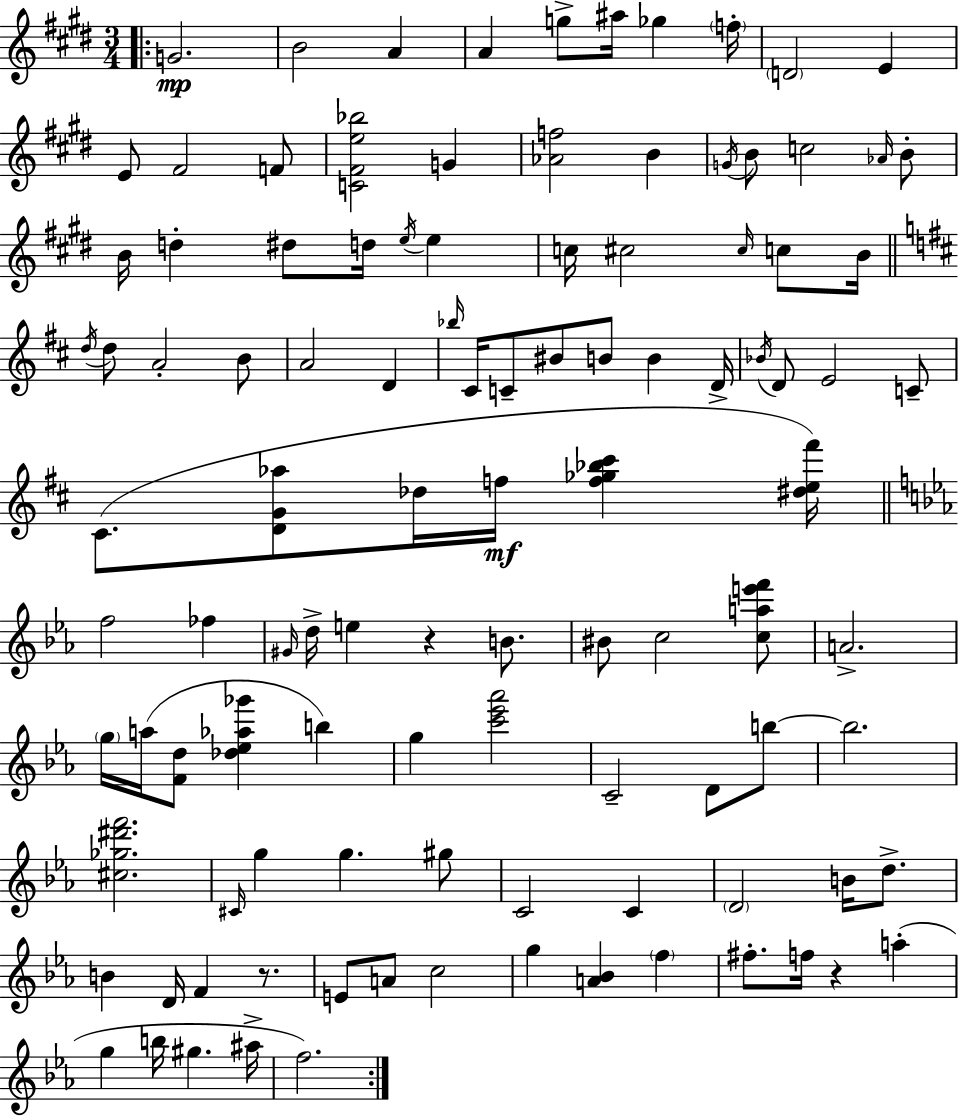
X:1
T:
M:3/4
L:1/8
K:E
|: !mp!=G6 | B4 A2 | A2 !accent!=g ^a/2 _g2 .=f/2 | =D4 E2 |
E F4 =F | [=CFe_b]4 =G2 | [_A=f]4 B2 | {/=G/2} B =c4 {_A/2} .B |
B/2 .=d2 ^d =d/2 {/e/2} e2 | =c/2 ^c4 {^c/2} =c B/2 ||
K:D
{/d/2} d .A4 B | A4 D2 | {_b/2} C/2 !tenuto!=C ^B =B =B2 !accent!D/2 | {/_B/2} D E4 !tenuto!=C |
(C3/2 [DG_a] _d/2 !mf!=f/2 [=f_g_bc']2 [^de^f']/2) ||
K:Eb
f4 _f2 | {^G/2} !accent!d/2 =e2 z2 =B3/2 | ^B c4 [c=a=e'f'] | !accent!=A6 |
g/2 (=a/2 [Fd] [_de_a_g']2 =b2) | g2 [c'e'a']4 | !tenuto!C4 D =b- | =b6 |
[^c_g^d'f']6 | {^C/2} g2 g3 ^g | C4 C2 | D4 =B/2 !accent!d3/2 |
=B2 D/2 F2 z3/2 | =E =A c4 | g2 [=AB]2 f2 | .^f3/2 =f/2 z2 (.=a2 |
g2 =b/2 ^g3 !accent!^a/2 | f6) :|